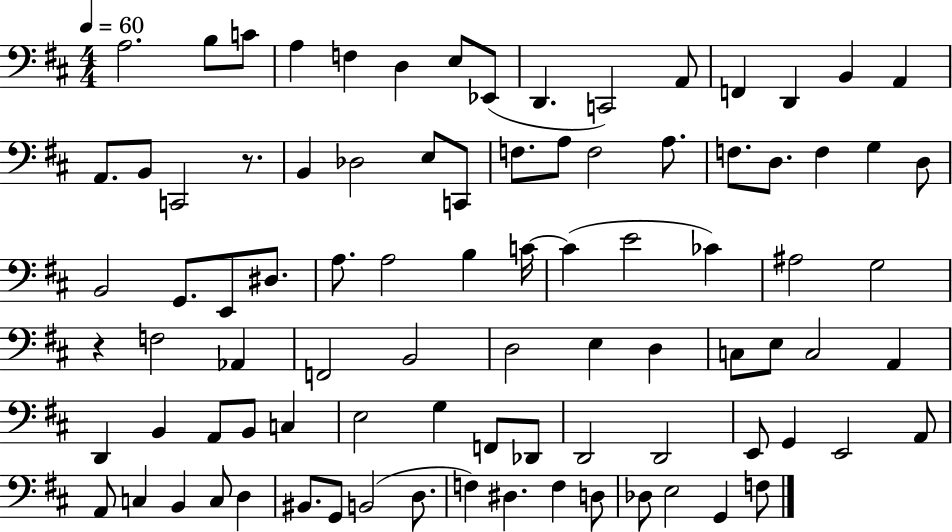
X:1
T:
M:4/4
L:1/8
Q:1/4=60
K:D clef=bass
A,6 B, =C | A,2 =F,2 D,2 E, (_E,, | D,,3 =C,,4) A,, | =F,,2 D,,2 B,,2 A,,2 |
A,,3/2 B,, =C,,4 z3/2 | B,,2 _D,4 E, =C,, | =F,3/2 A, =F,4 A,3/2 | =F,3/2 D,3/2 =F,2 G,2 D, |
B,,4 G,,3/2 E,, ^D,3/2 | A,3/2 A,4 B,2 =C/2- | (=C2 E4 _C2) | ^A,4 G,4 |
z2 =F,4 _A,,2 | =F,,4 B,,4 | D,4 E,2 D,2 | =C, E, =C,4 A,,2 |
D,,2 B,,2 A,, B,, =C,2 | E,4 G,2 =F,, _D,, | D,,4 D,,4 | E,, G,,2 E,,4 A,, |
A,, =C,2 B,,2 =C, D,2 | ^B,,3/2 G,, (=B,,4 D,3/2 | =F,2) ^D,3 =F,2 =D, | _D, E,4 G,,2 =F, |]